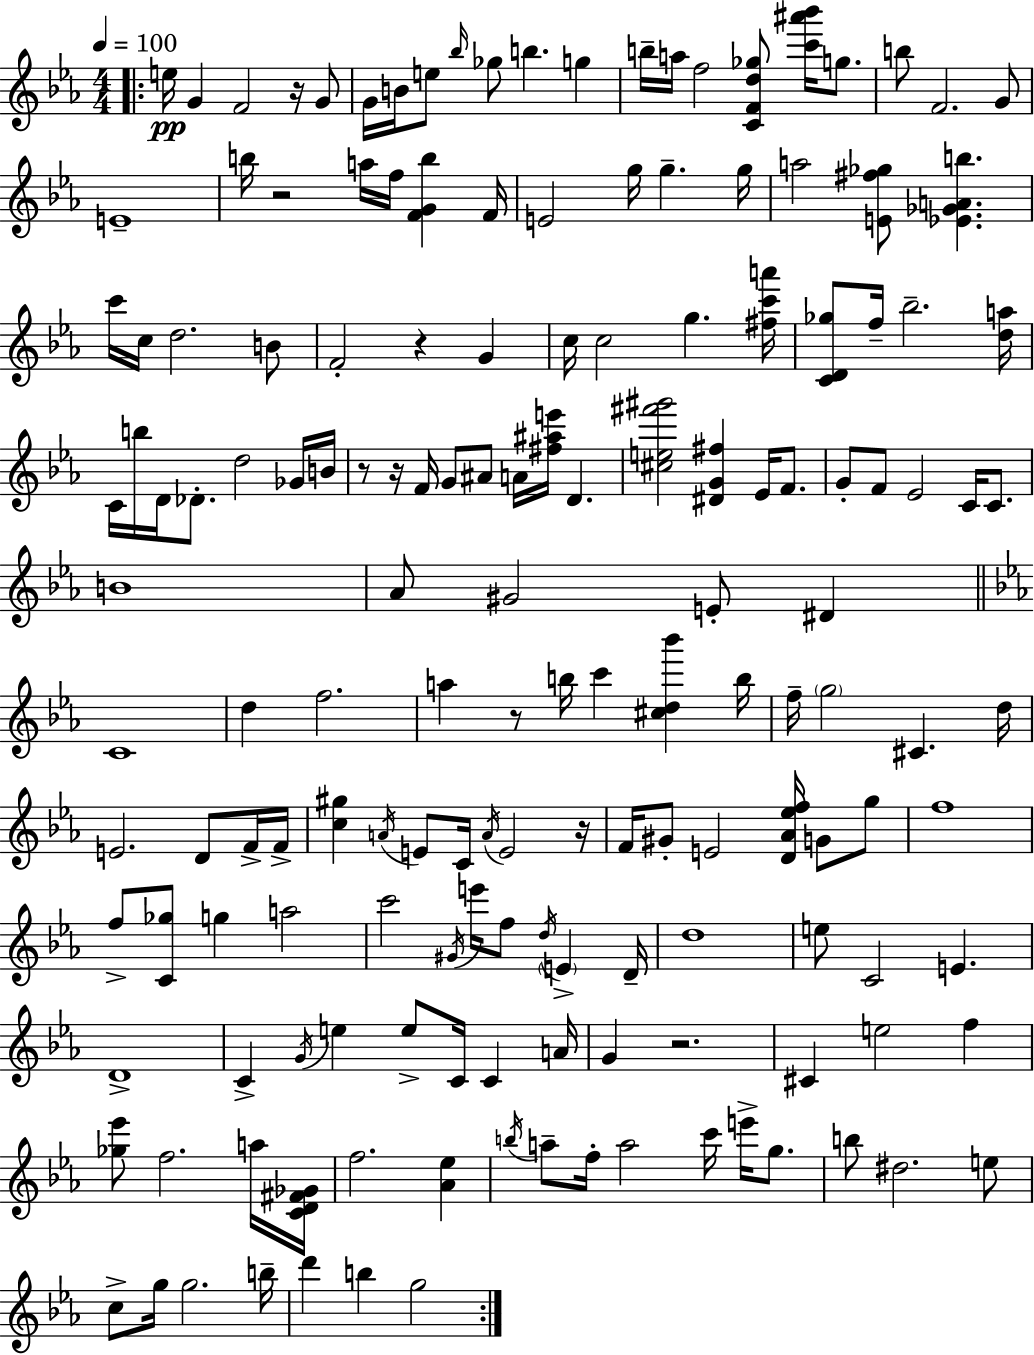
E5/s G4/q F4/h R/s G4/e G4/s B4/s E5/e {Bb5/s} Gb5/e B5/q. G5/q B5/s A5/s F5/h [C4,F4,D5,Gb5]/e [C6,A#6,Bb6]/s G5/e. B5/e F4/h. G4/e E4/w B5/s R/h A5/s F5/s [F4,G4,B5]/q F4/s E4/h G5/s G5/q. G5/s A5/h [E4,F#5,Gb5]/e [Eb4,Gb4,A4,B5]/q. C6/s C5/s D5/h. B4/e F4/h R/q G4/q C5/s C5/h G5/q. [F#5,C6,A6]/s [C4,D4,Gb5]/e F5/s Bb5/h. [D5,A5]/s C4/s B5/s D4/s Db4/e. D5/h Gb4/s B4/s R/e R/s F4/s G4/e A#4/e A4/s [F#5,A#5,E6]/s D4/q. [C#5,E5,F#6,G#6]/h [D#4,G4,F#5]/q Eb4/s F4/e. G4/e F4/e Eb4/h C4/s C4/e. B4/w Ab4/e G#4/h E4/e D#4/q C4/w D5/q F5/h. A5/q R/e B5/s C6/q [C#5,D5,Bb6]/q B5/s F5/s G5/h C#4/q. D5/s E4/h. D4/e F4/s F4/s [C5,G#5]/q {A4/s} E4/e C4/s {A4/s} E4/h R/s F4/s G#4/e E4/h [D4,Ab4,Eb5,F5]/s G4/e G5/e F5/w F5/e [C4,Gb5]/e G5/q A5/h C6/h {G#4/s} E6/s F5/e {D5/s} E4/q D4/s D5/w E5/e C4/h E4/q. D4/w C4/q {G4/s} E5/q E5/e C4/s C4/q A4/s G4/q R/h. C#4/q E5/h F5/q [Gb5,Eb6]/e F5/h. A5/s [C4,D4,F#4,Gb4]/s F5/h. [Ab4,Eb5]/q {B5/s} A5/e F5/s A5/h C6/s E6/s G5/e. B5/e D#5/h. E5/e C5/e G5/s G5/h. B5/s D6/q B5/q G5/h